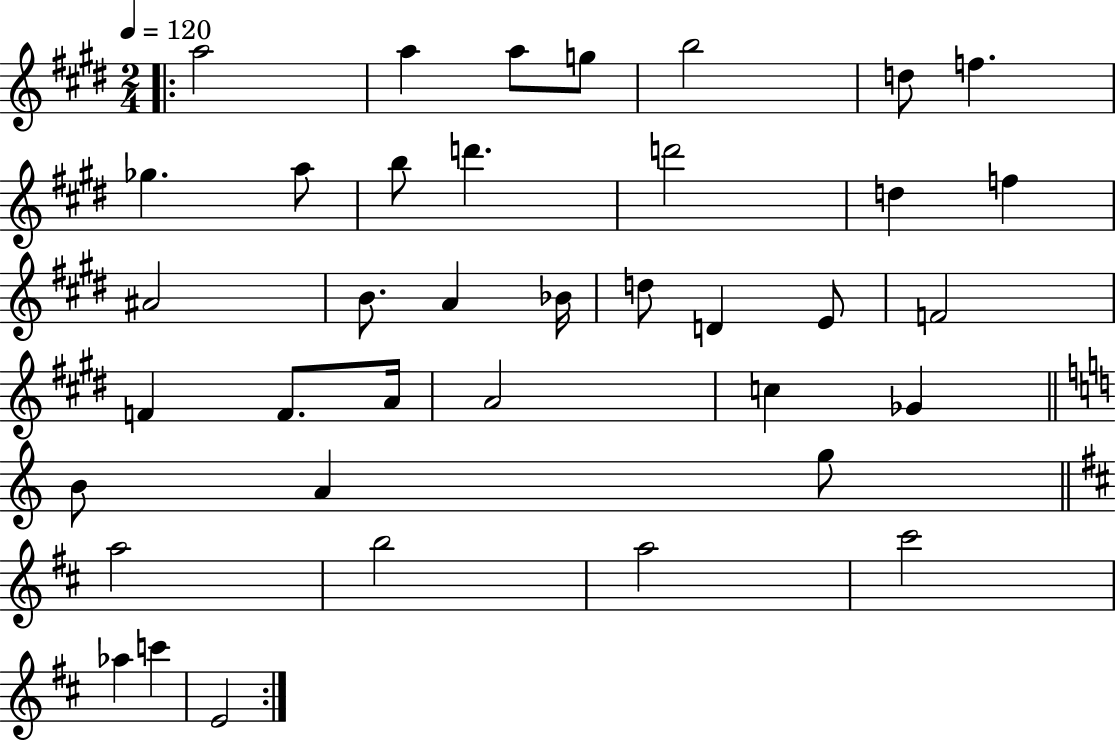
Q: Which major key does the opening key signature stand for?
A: E major